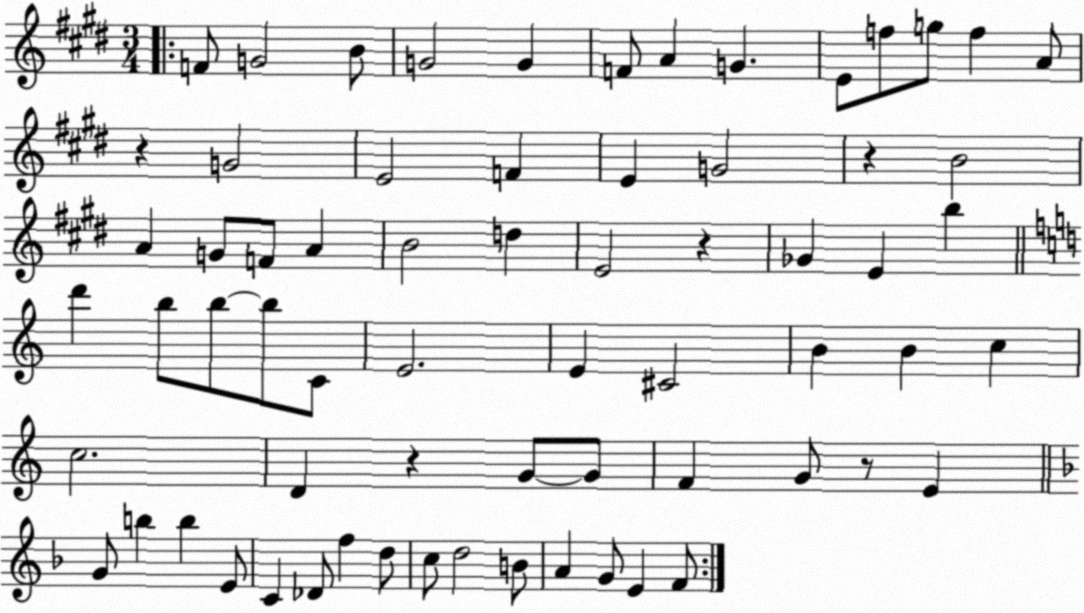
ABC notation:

X:1
T:
M:3/4
L:1/8
K:E
|: =F =G4 B | =G4 =G2 | =F A2 =G3 | E =f =g =f2 A |
z2 =G4 | E4 =F2 | E2 =G4 | z2 B4 |
A2 =G =F A2 | B4 =d2 | E4 z2 | _G2 E2 b2 ||
K:C
d'2 b b- b C | E6 | E2 ^C4 | B2 B2 c2 |
c6 | D2 z2 G- G | F2 G z E2 ||
K:F
G =b2 =b2 E | C2 _D f2 =d | c d4 =B | A2 G E2 F :|